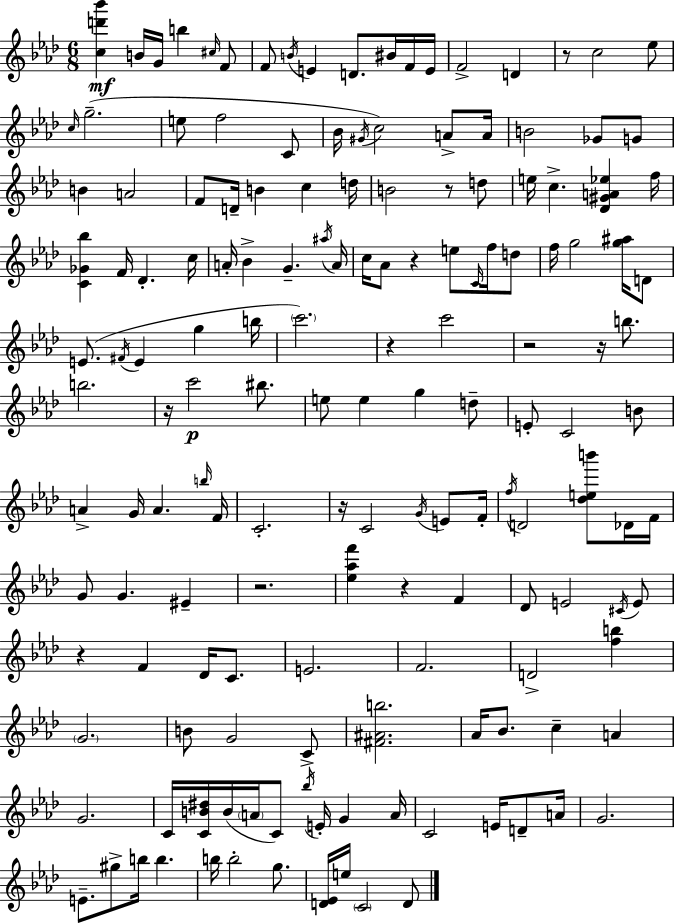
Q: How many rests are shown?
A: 11